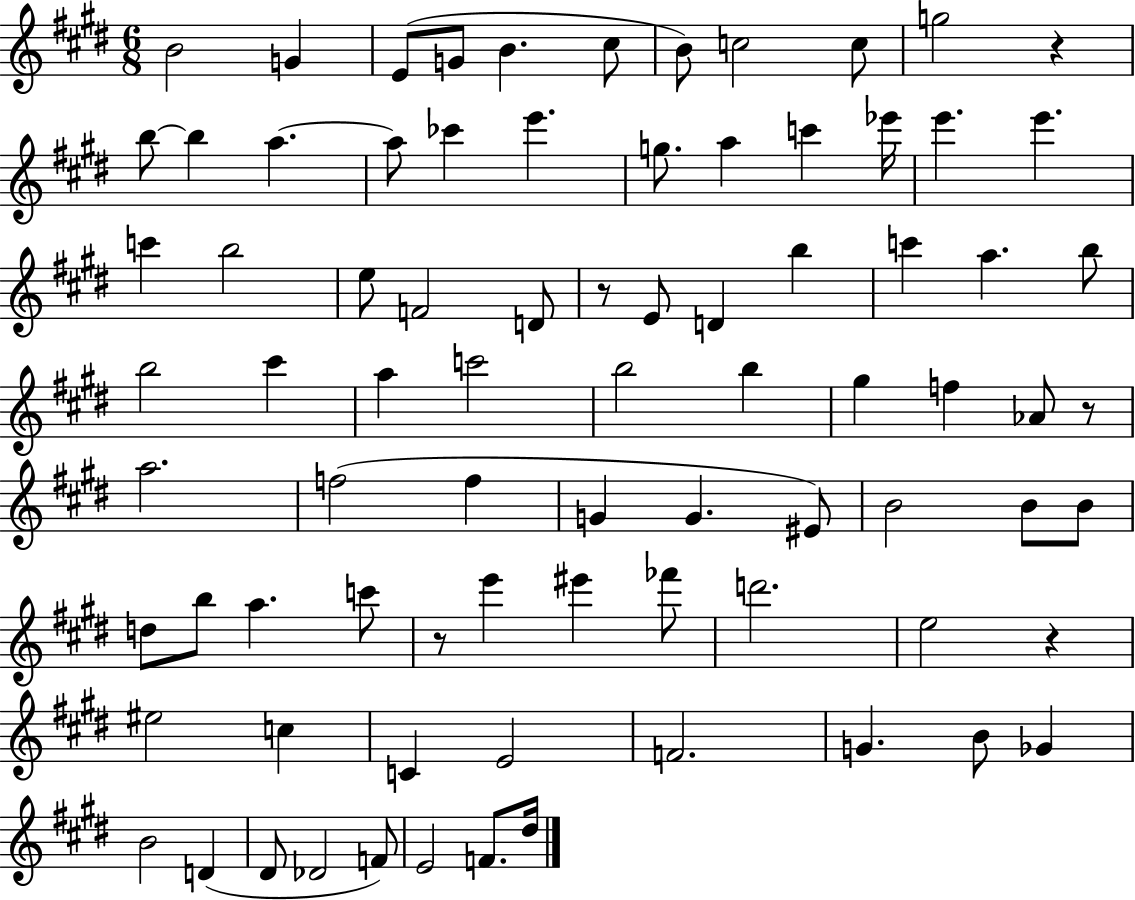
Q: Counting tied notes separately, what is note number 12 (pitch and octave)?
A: B5